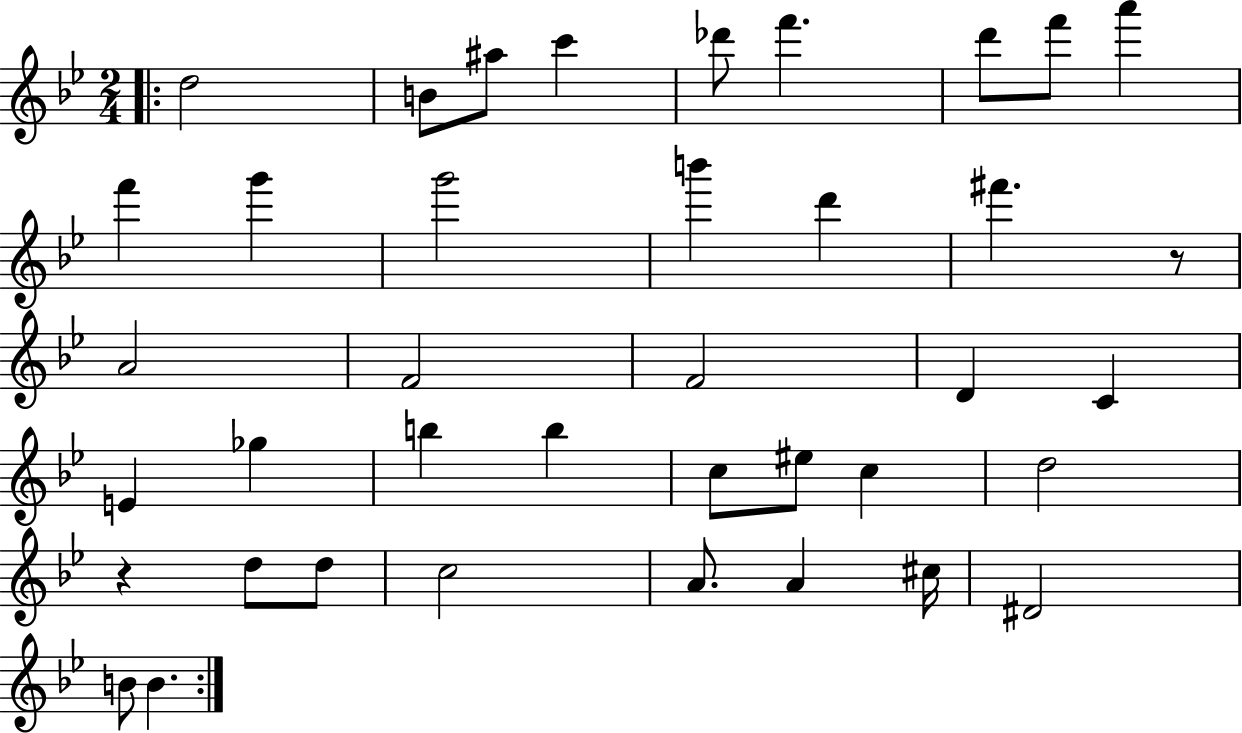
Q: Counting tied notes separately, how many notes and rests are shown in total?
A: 39